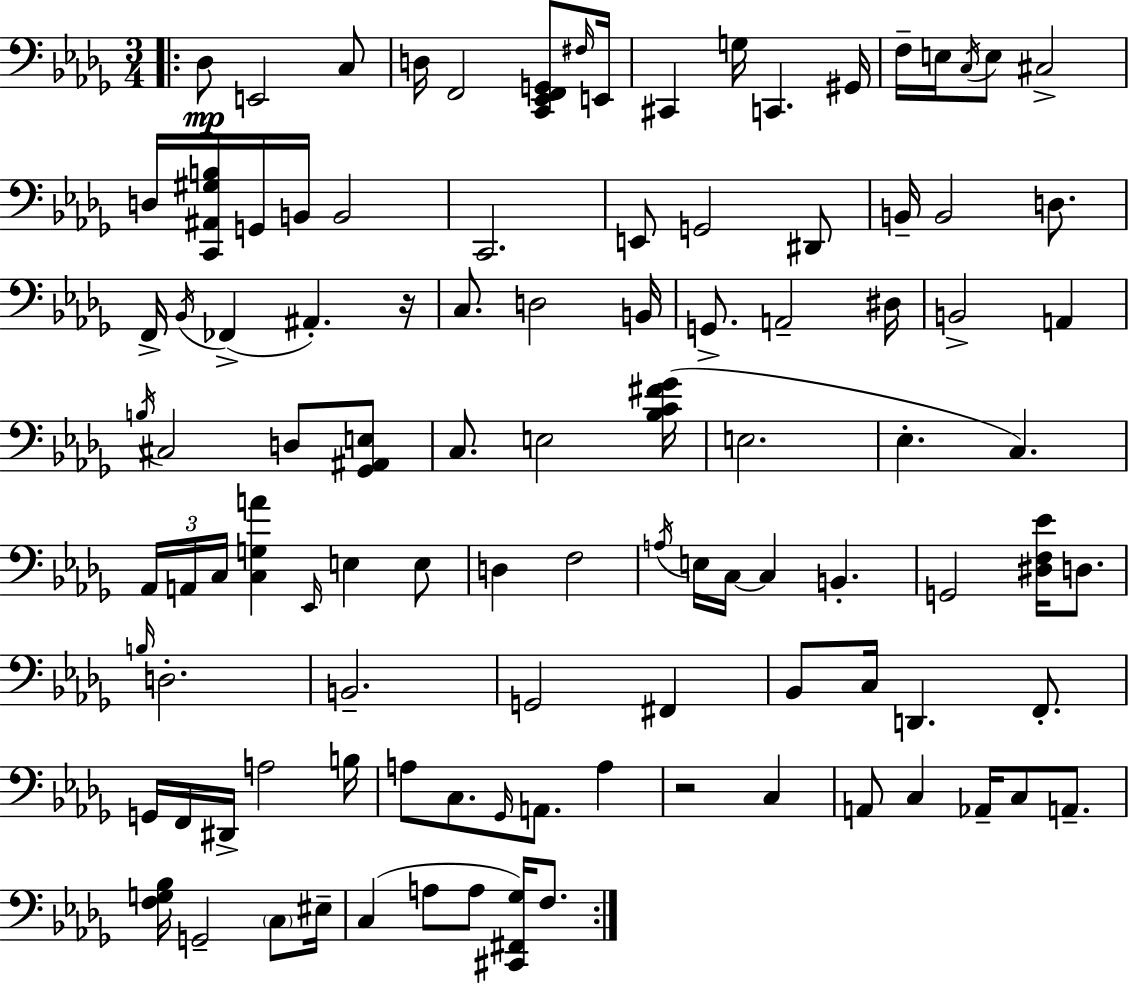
{
  \clef bass
  \numericTimeSignature
  \time 3/4
  \key bes \minor
  \repeat volta 2 { \bar ".|:" des8\mp e,2 c8 | d16 f,2 <c, ees, f, g,>8 \grace { fis16 } e,16 | cis,4 g16 c,4. gis,16 | f16-- e16 \acciaccatura { c16 } e8 cis2-> | \break d16 <c, ais, gis b>16 g,16 b,16 b,2 | c,2. | e,8 g,2 dis,8 | b,16-- b,2 d8. | \break f,16-> \acciaccatura { bes,16 }( fes,4-> ais,4.-.) r16 | c8. d2 b,16 | g,8.-> a,2-- dis16 | b,2-> a,4 | \break \acciaccatura { b16 } cis2 d8 <ges, ais, e>8 | c8. e2 <bes c' fis' ges'>16( | e2. | ees4.-. c4.) | \break \tuplet 3/2 { aes,16 a,16 c16 } <c g a'>4 \grace { ees,16 } e4 e8 | d4 f2 | \acciaccatura { a16 } e16 c16~ c4 b,4.-. | g,2 <dis f ees'>16 d8. | \break \grace { b16 } d2.-. | b,2.-- | g,2 fis,4 | bes,8 c16 d,4. f,8.-. | \break g,16 f,16 dis,16-> a2 b16 | a8 c8. \grace { ges,16 } a,8. a4 | r2 c4 | a,8 c4 aes,16-- c8 a,8.-- | \break <f g bes>16 g,2-- \parenthesize c8 eis16-- | c4( a8 a8 <cis, fis, ges>16) f8. | }
}